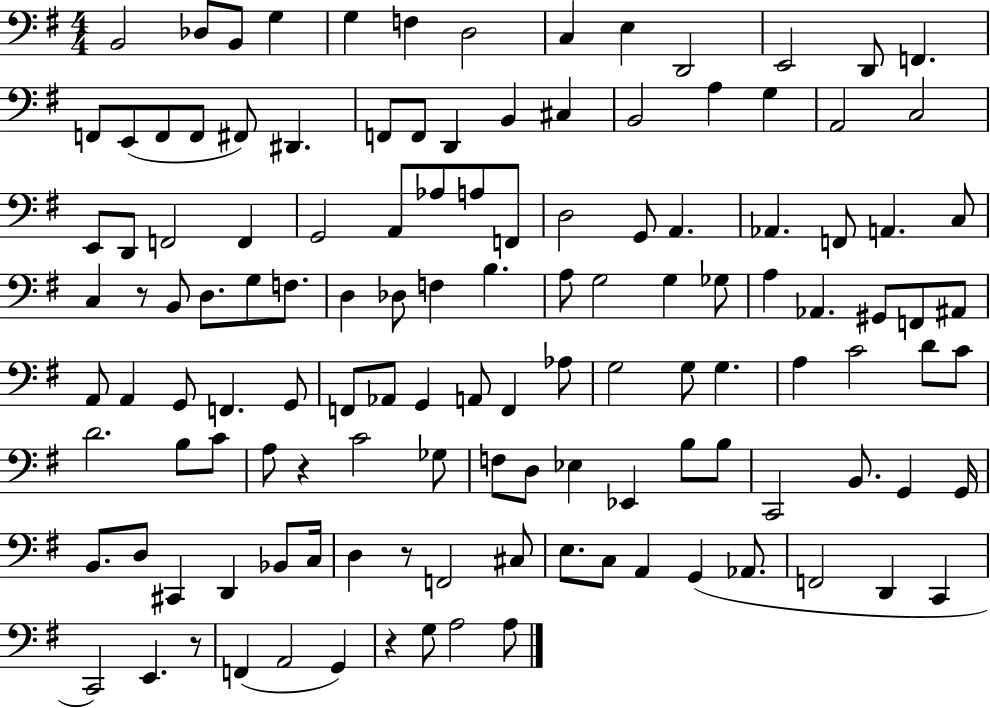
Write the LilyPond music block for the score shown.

{
  \clef bass
  \numericTimeSignature
  \time 4/4
  \key g \major
  b,2 des8 b,8 g4 | g4 f4 d2 | c4 e4 d,2 | e,2 d,8 f,4. | \break f,8 e,8( f,8 f,8 fis,8) dis,4. | f,8 f,8 d,4 b,4 cis4 | b,2 a4 g4 | a,2 c2 | \break e,8 d,8 f,2 f,4 | g,2 a,8 aes8 a8 f,8 | d2 g,8 a,4. | aes,4. f,8 a,4. c8 | \break c4 r8 b,8 d8. g8 f8. | d4 des8 f4 b4. | a8 g2 g4 ges8 | a4 aes,4. gis,8 f,8 ais,8 | \break a,8 a,4 g,8 f,4. g,8 | f,8 aes,8 g,4 a,8 f,4 aes8 | g2 g8 g4. | a4 c'2 d'8 c'8 | \break d'2. b8 c'8 | a8 r4 c'2 ges8 | f8 d8 ees4 ees,4 b8 b8 | c,2 b,8. g,4 g,16 | \break b,8. d8 cis,4 d,4 bes,8 c16 | d4 r8 f,2 cis8 | e8. c8 a,4 g,4( aes,8. | f,2 d,4 c,4 | \break c,2) e,4. r8 | f,4( a,2 g,4) | r4 g8 a2 a8 | \bar "|."
}